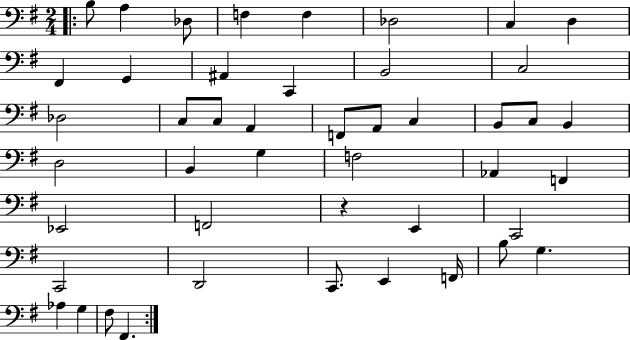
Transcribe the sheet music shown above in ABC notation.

X:1
T:
M:2/4
L:1/8
K:G clef=bass
|: B, A,2 _D, | =F,2 =F,2 | _D,4 | C,2 D,2 |
F,,2 G,,2 | ^A,,2 C,,2 | B,,4 | C,4 |
_D,4 | C, C, A,,2 | =F,, A,, C,2 | B,, C, B,,2 |
D,4 | B,,2 G,2 | =F,4 | _A,,2 =F,,2 |
_E,,4 | =F,,4 | z2 E,,2 | C,,4 |
C,,4 | D,,4 | C,,3/2 E,,2 =F,,/2 | B, G,3 |
_A,2 G,2 | F, F,,3 :|